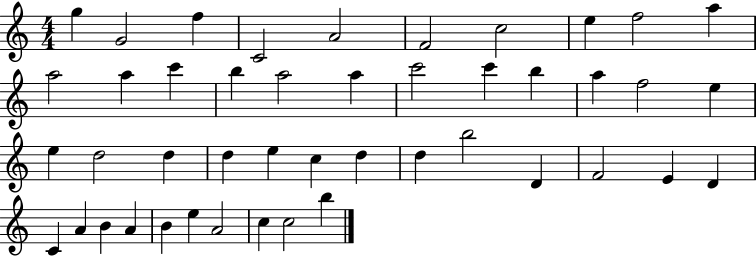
G5/q G4/h F5/q C4/h A4/h F4/h C5/h E5/q F5/h A5/q A5/h A5/q C6/q B5/q A5/h A5/q C6/h C6/q B5/q A5/q F5/h E5/q E5/q D5/h D5/q D5/q E5/q C5/q D5/q D5/q B5/h D4/q F4/h E4/q D4/q C4/q A4/q B4/q A4/q B4/q E5/q A4/h C5/q C5/h B5/q